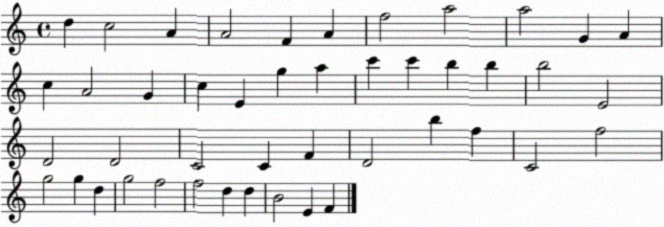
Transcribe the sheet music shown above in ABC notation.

X:1
T:
M:C
L:1/8
K:C
d2 c4 A2 | A4 F2 A2 | f4 a4 | a4 G2 A2 |
c2 A4 G2 | c2 E2 g2 a2 | c'2 c'2 b2 b2 | b4 E4 |
D4 D4 | C4 C2 F2 | D4 b2 f2 | C4 f4 |
g4 g2 d2 | g4 f4 | f4 d2 d2 | B4 E2 F2 |]